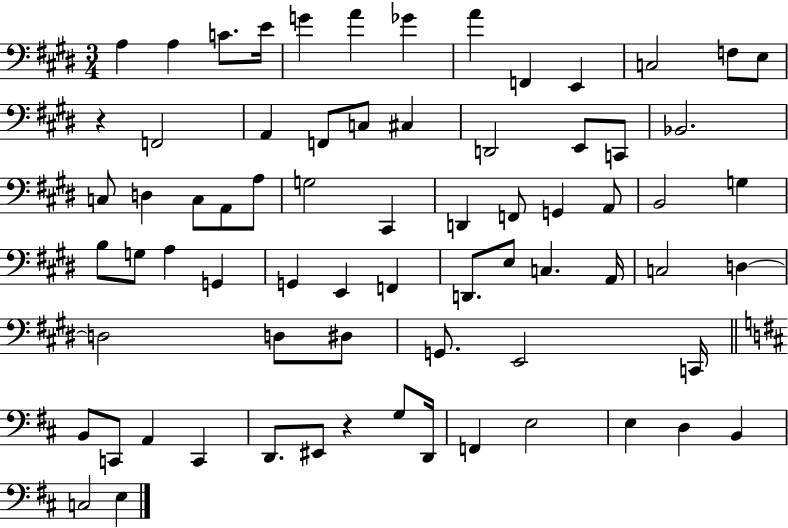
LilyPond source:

{
  \clef bass
  \numericTimeSignature
  \time 3/4
  \key e \major
  a4 a4 c'8. e'16 | g'4 a'4 ges'4 | a'4 f,4 e,4 | c2 f8 e8 | \break r4 f,2 | a,4 f,8 c8 cis4 | d,2 e,8 c,8 | bes,2. | \break c8 d4 c8 a,8 a8 | g2 cis,4 | d,4 f,8 g,4 a,8 | b,2 g4 | \break b8 g8 a4 g,4 | g,4 e,4 f,4 | d,8. e8 c4. a,16 | c2 d4~ | \break d2 d8 dis8 | g,8. e,2 c,16 | \bar "||" \break \key b \minor b,8 c,8 a,4 c,4 | d,8. eis,8 r4 g8 d,16 | f,4 e2 | e4 d4 b,4 | \break c2 e4 | \bar "|."
}